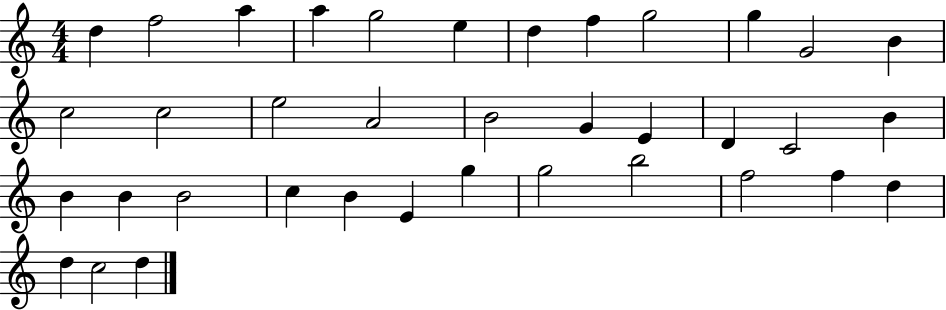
D5/q F5/h A5/q A5/q G5/h E5/q D5/q F5/q G5/h G5/q G4/h B4/q C5/h C5/h E5/h A4/h B4/h G4/q E4/q D4/q C4/h B4/q B4/q B4/q B4/h C5/q B4/q E4/q G5/q G5/h B5/h F5/h F5/q D5/q D5/q C5/h D5/q